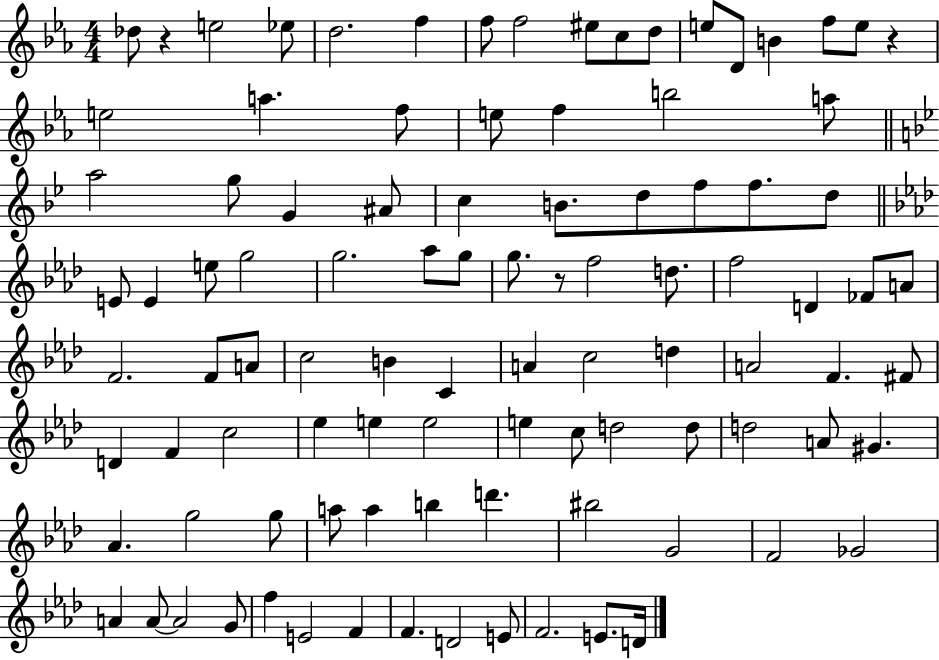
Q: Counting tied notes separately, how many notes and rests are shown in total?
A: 98